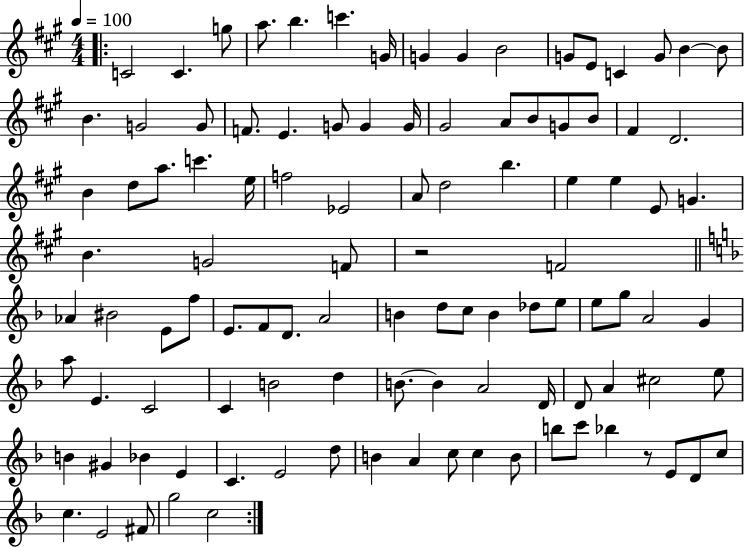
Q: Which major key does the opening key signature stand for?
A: A major